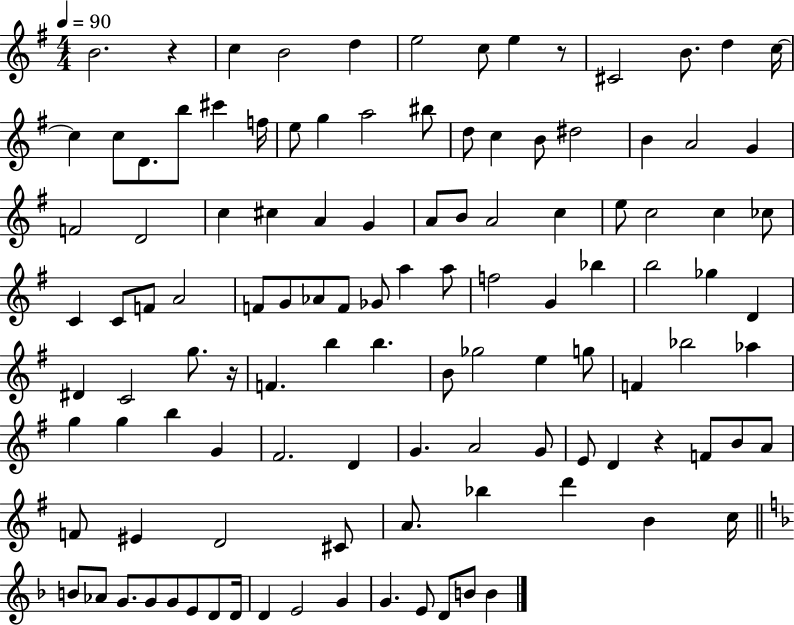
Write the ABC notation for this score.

X:1
T:
M:4/4
L:1/8
Q:1/4=90
K:G
B6 z2 | c2 B4 d2 | e4 c e2 z | ^C4 B3/2 d2 =c/2- |
c2 c D3/2 b ^c'2 =f/2 | e g2 a4 ^b | d c2 B ^d4 | B2 A4 G2 |
=F4 D4 | c2 ^c2 A2 G2 | A B A4 c2 | e c4 c2 _c |
C2 C =F A4 | =F G _A =F _G =a2 =a | =f4 G2 _b2 | b4 _g2 D2 |
^D2 C4 g3/2 z/2 | =F3 b2 b3 | B _g4 e2 =g | =F2 _b4 _a2 |
g2 g2 b2 G2 | F6 D2 | G3 A4 G | E D2 z2 =F B A |
=F ^E2 D4 ^C | A3/2 _b2 d'2 =B2 c/2 ||
K:F
=B _A G3/2 G G E D D/2 | D2 E4 G2 | G3 E D =B =B2 |]